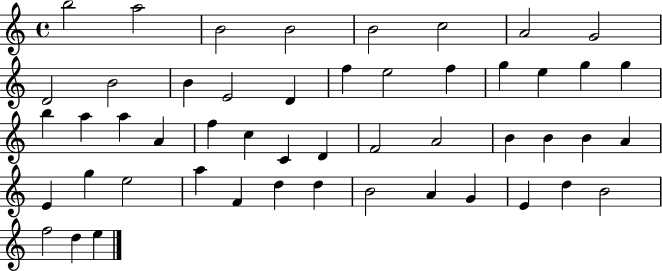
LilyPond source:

{
  \clef treble
  \time 4/4
  \defaultTimeSignature
  \key c \major
  b''2 a''2 | b'2 b'2 | b'2 c''2 | a'2 g'2 | \break d'2 b'2 | b'4 e'2 d'4 | f''4 e''2 f''4 | g''4 e''4 g''4 g''4 | \break b''4 a''4 a''4 a'4 | f''4 c''4 c'4 d'4 | f'2 a'2 | b'4 b'4 b'4 a'4 | \break e'4 g''4 e''2 | a''4 f'4 d''4 d''4 | b'2 a'4 g'4 | e'4 d''4 b'2 | \break f''2 d''4 e''4 | \bar "|."
}